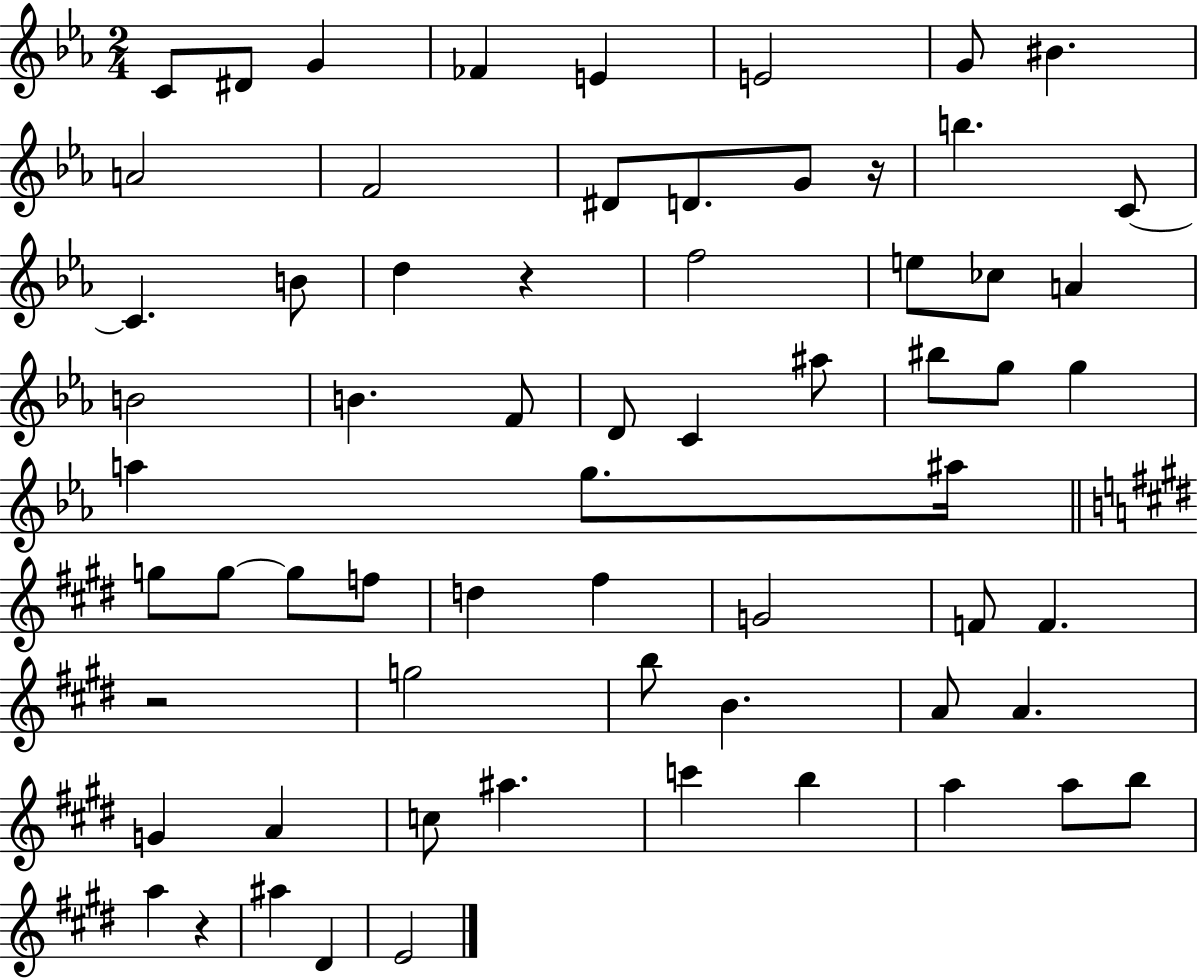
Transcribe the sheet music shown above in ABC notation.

X:1
T:
M:2/4
L:1/8
K:Eb
C ^D G2 | _F2 =E2 | =E4 | G ^B3 |
=A4 | F4 | ^D =D3/2 G z/2 | =b3 C- |
C3 =B | d2 z2 | f4 | =e _c =A2 |
=B4 | =B3 F | D C2 ^a | ^b g g2 |
=a2 g3/2 ^a/2 ||
K:E
=g =g- =g =f | =d2 f2 | =G4 | =F =F3 |
z4 | =g4 | b B3 | A A3 |
=G2 A2 | =c ^a3 | =c'2 b2 | a2 a b |
a2 z2 | ^a2 D2 | E4 |]